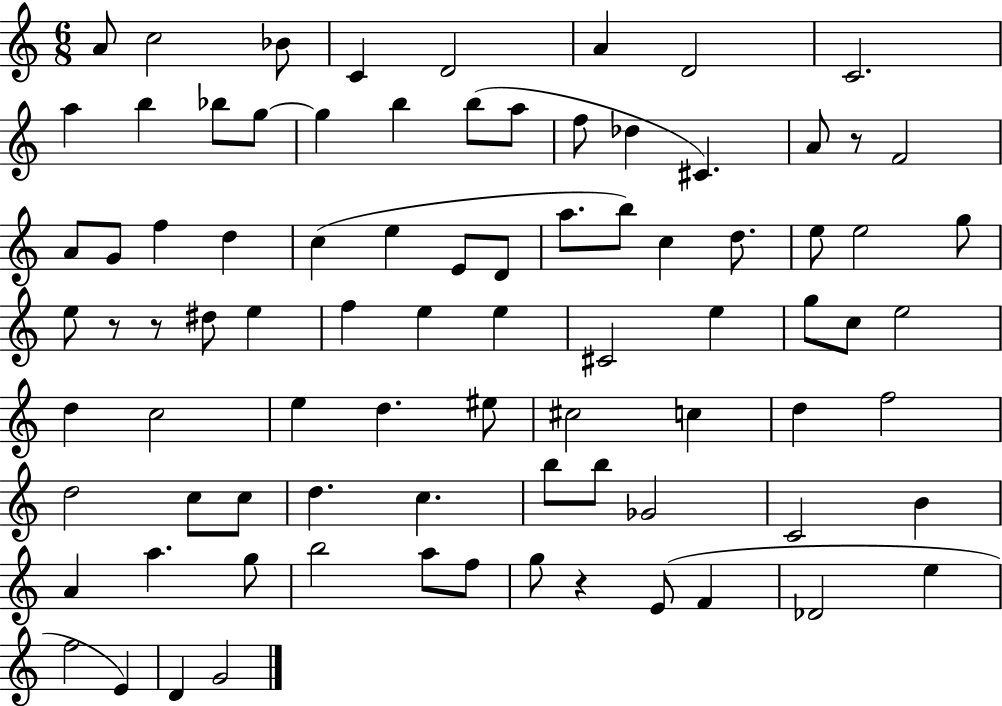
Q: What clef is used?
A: treble